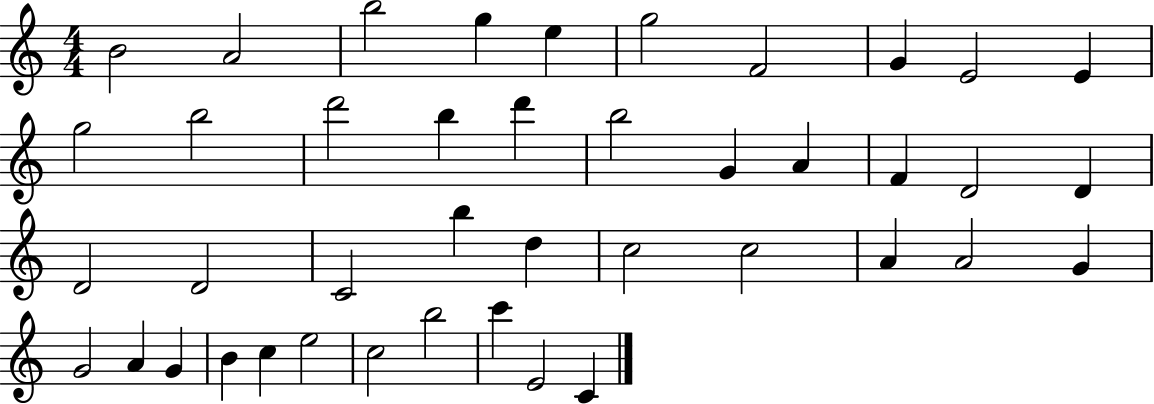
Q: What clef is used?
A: treble